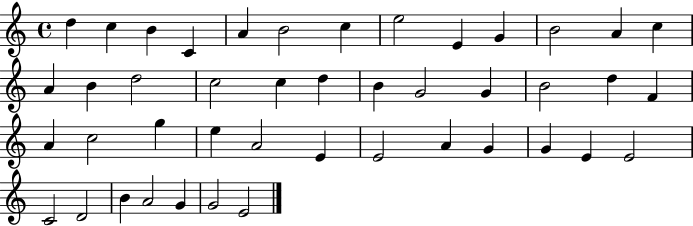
{
  \clef treble
  \time 4/4
  \defaultTimeSignature
  \key c \major
  d''4 c''4 b'4 c'4 | a'4 b'2 c''4 | e''2 e'4 g'4 | b'2 a'4 c''4 | \break a'4 b'4 d''2 | c''2 c''4 d''4 | b'4 g'2 g'4 | b'2 d''4 f'4 | \break a'4 c''2 g''4 | e''4 a'2 e'4 | e'2 a'4 g'4 | g'4 e'4 e'2 | \break c'2 d'2 | b'4 a'2 g'4 | g'2 e'2 | \bar "|."
}